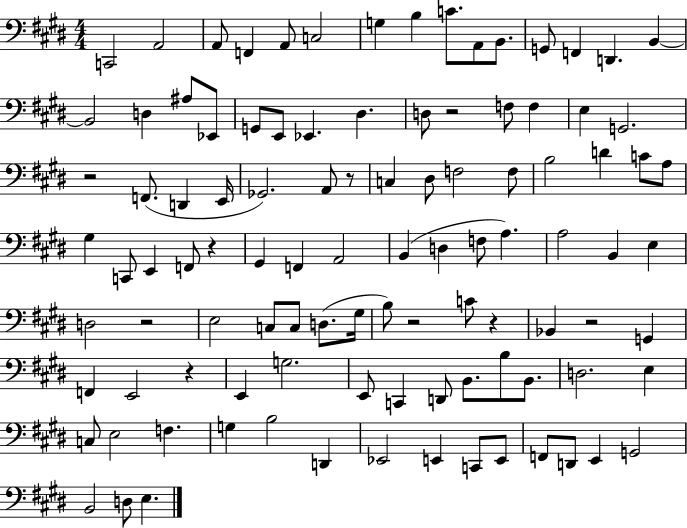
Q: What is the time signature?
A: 4/4